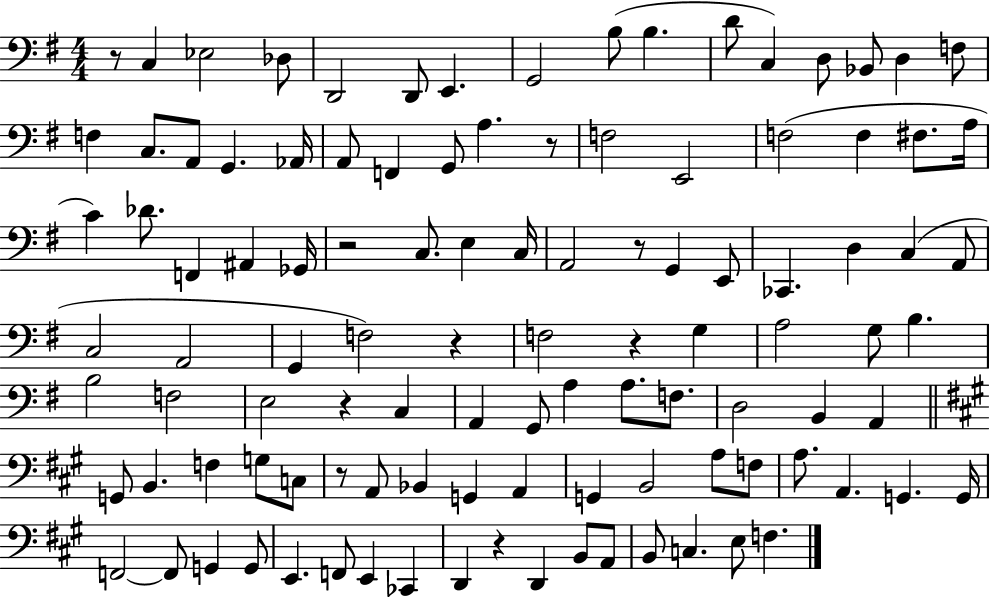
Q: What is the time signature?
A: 4/4